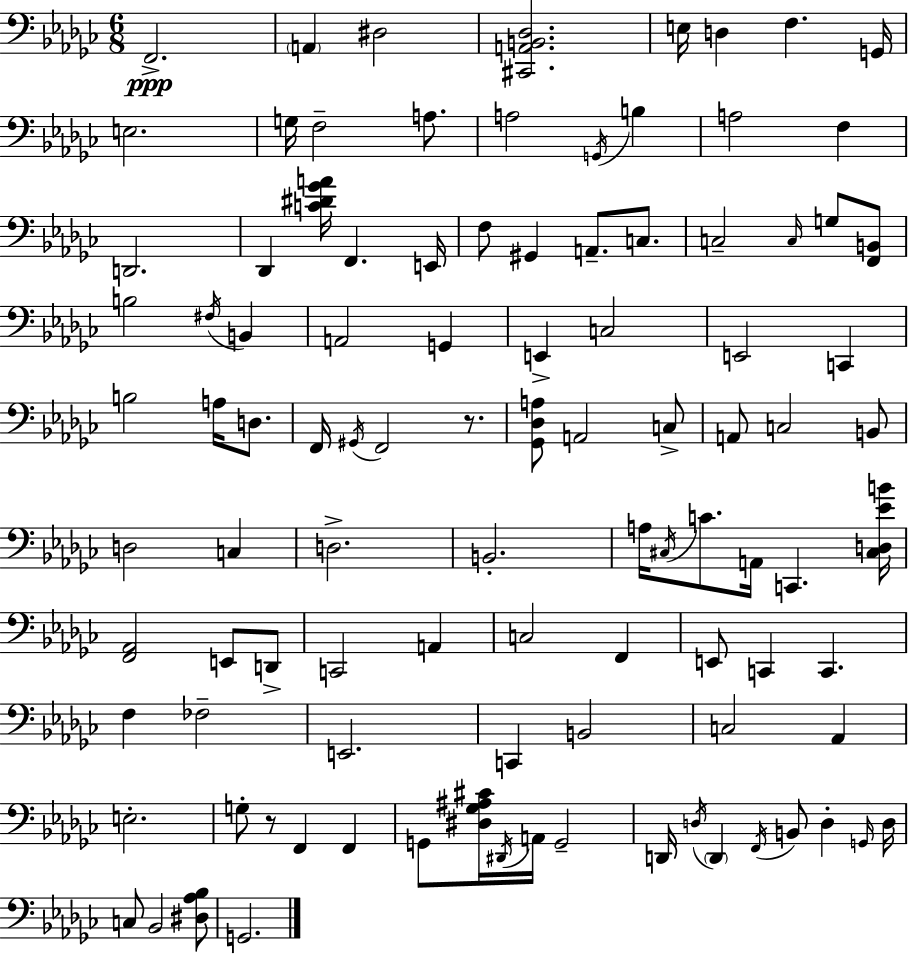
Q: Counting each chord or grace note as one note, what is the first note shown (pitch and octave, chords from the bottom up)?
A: F2